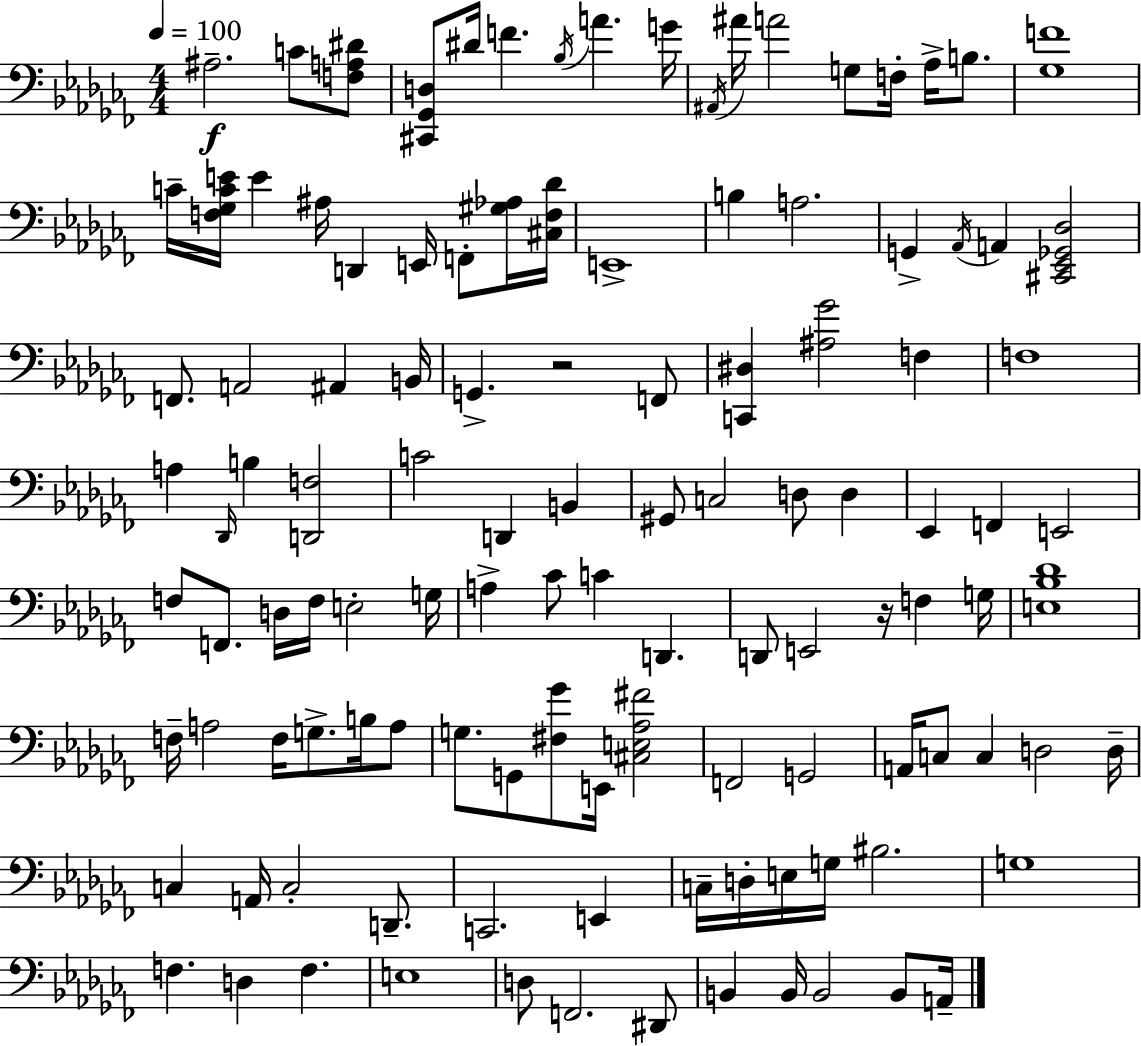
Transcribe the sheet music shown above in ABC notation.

X:1
T:
M:4/4
L:1/8
Q:1/4=100
K:Abm clef=bass
!f!!tenuto!^A,6 =C [=F,=A,^D] | [^C,,G,,=D,] ^D/2 =F3 {/B,/2} =A3 =G/2 | {/^A,,/2} ^A/2 =A4 =G, .=F,/2 !accent!_A,/2 =B,3/2 | [G,=F]8 |
!tenuto!=C/2 [=F,G,=C=E]/2 =E2 ^A,/2 =D,,2 =E,,/2 .=F,, [^G,_A,]/2 [^C,=F,_D]/2 | !accent!=E,,8 | =B,2 =A,6 | !accent!=G,,2 {/A,,/2} =A,,2 [^C,,E,,_G,,D,]4 |
=F,,3/2 =A,,4 ^A,,2 =B,,/2 | !accent!=G,,3 z4 =F,, | [=C,,^D,]2 [^A,G]4 =F,2 | =F,8 |
=A,2 {D,,/2} =B,2 [=D,,=F,]4 | =C4 =D,,2 =B,,2 | ^G,, =C,4 =D, =D,2 | E,,2 =F,,2 =E,,4 |
=F, =F,,3/2 =D,/2 =F,/2 .=E,4 =G,/2 | !accent!=A,2 C =C2 =D,,3 | =D,, =E,,4 z/2 =F,2 =G,/2 | [=E,B,D]8 |
!tenuto!=F,/2 =A,4 =F,/2 !accent!=G,3/2 =B,/2 =A, | =G,3/2 =G,, [^F,_G] =E,,/2 [^C,=E,A,^F]4 | =F,,4 =G,,4 | =A,,/2 =C, =C,2 =D,4 !tenuto!=D,/2 |
=C,2 =A,,/2 .=C,4 !tenuto!=D,,3/2 | =C,,6 =E,,2 | !tenuto!=C,/2 .=D,/2 =E,/2 =G,/2 ^B,6 | =G,8 |
=F,3 =D,2 =F,3 | =E,8 | =D, =F,,6 ^D,, | =B,,2 =B,,/2 =B,,4 =B,, !tenuto!=A,,/2 |]